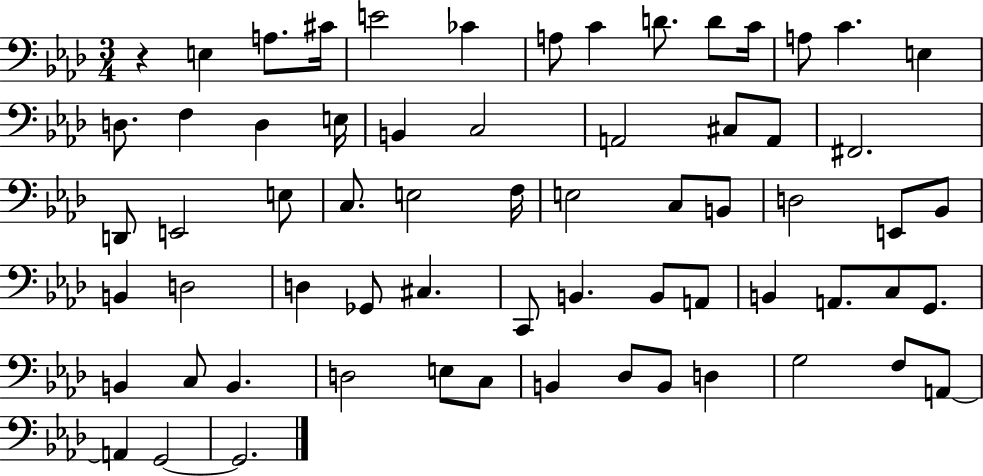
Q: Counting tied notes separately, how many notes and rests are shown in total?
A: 65